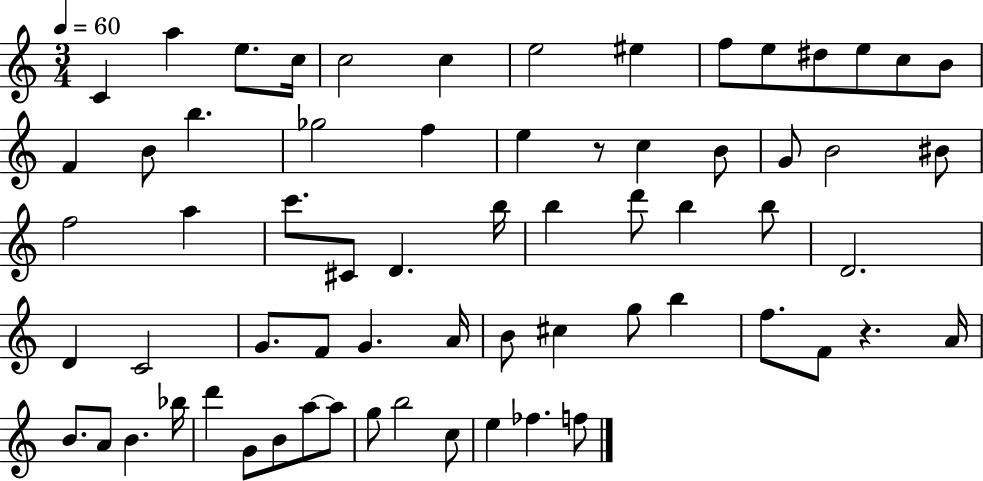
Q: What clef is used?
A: treble